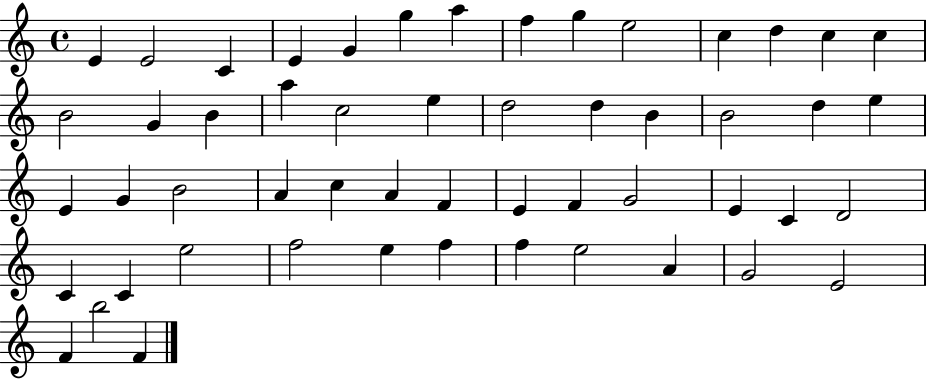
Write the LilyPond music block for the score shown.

{
  \clef treble
  \time 4/4
  \defaultTimeSignature
  \key c \major
  e'4 e'2 c'4 | e'4 g'4 g''4 a''4 | f''4 g''4 e''2 | c''4 d''4 c''4 c''4 | \break b'2 g'4 b'4 | a''4 c''2 e''4 | d''2 d''4 b'4 | b'2 d''4 e''4 | \break e'4 g'4 b'2 | a'4 c''4 a'4 f'4 | e'4 f'4 g'2 | e'4 c'4 d'2 | \break c'4 c'4 e''2 | f''2 e''4 f''4 | f''4 e''2 a'4 | g'2 e'2 | \break f'4 b''2 f'4 | \bar "|."
}